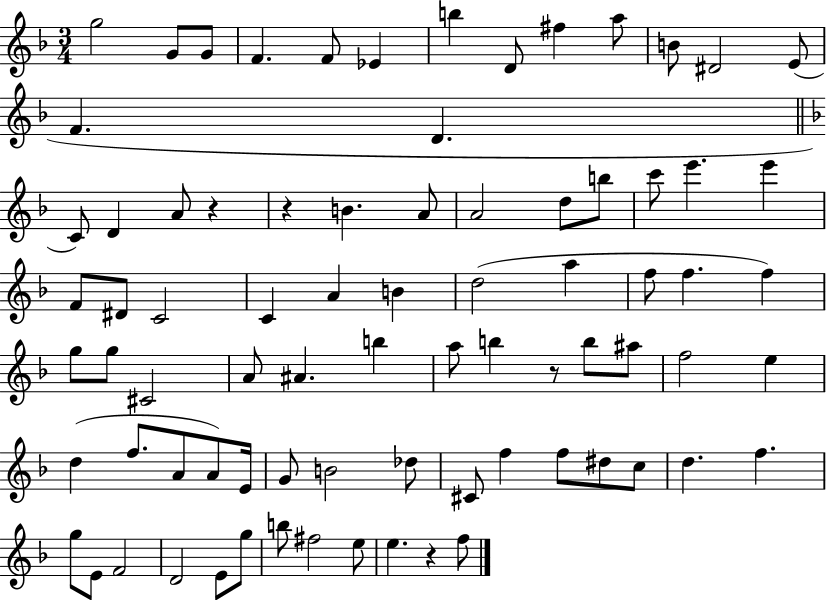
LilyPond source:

{
  \clef treble
  \numericTimeSignature
  \time 3/4
  \key f \major
  g''2 g'8 g'8 | f'4. f'8 ees'4 | b''4 d'8 fis''4 a''8 | b'8 dis'2 e'8( | \break f'4. d'4. | \bar "||" \break \key d \minor c'8) d'4 a'8 r4 | r4 b'4. a'8 | a'2 d''8 b''8 | c'''8 e'''4. e'''4 | \break f'8 dis'8 c'2 | c'4 a'4 b'4 | d''2( a''4 | f''8 f''4. f''4) | \break g''8 g''8 cis'2 | a'8 ais'4. b''4 | a''8 b''4 r8 b''8 ais''8 | f''2 e''4 | \break d''4( f''8. a'8 a'8) e'16 | g'8 b'2 des''8 | cis'8 f''4 f''8 dis''8 c''8 | d''4. f''4. | \break g''8 e'8 f'2 | d'2 e'8 g''8 | b''8 fis''2 e''8 | e''4. r4 f''8 | \break \bar "|."
}